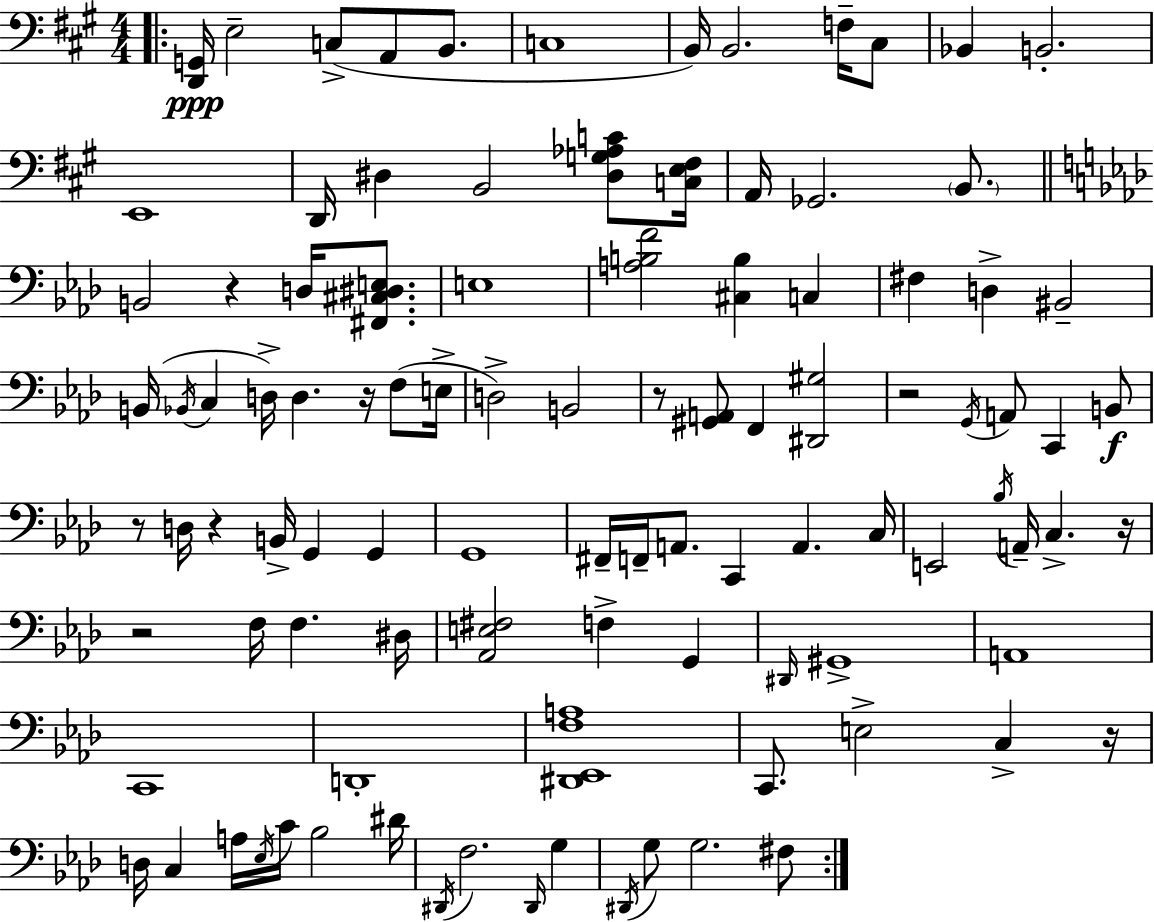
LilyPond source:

{
  \clef bass
  \numericTimeSignature
  \time 4/4
  \key a \major
  \repeat volta 2 { \bar ".|:" <d, g,>16\ppp e2-- c8->( a,8 b,8. | c1 | b,16) b,2. f16-- cis8 | bes,4 b,2.-. | \break e,1 | d,16 dis4 b,2 <dis g aes c'>8 <c e fis>16 | a,16 ges,2. \parenthesize b,8. | \bar "||" \break \key f \minor b,2 r4 d16 <fis, cis dis e>8. | e1 | <a b f'>2 <cis b>4 c4 | fis4 d4-> bis,2-- | \break b,16( \acciaccatura { bes,16 } c4 d16->) d4. r16 f8( e16-> | d2->) b,2 | r8 <gis, a,>8 f,4 <dis, gis>2 | r2 \acciaccatura { g,16 } a,8 c,4 b,8\f | \break r8 d16 r4 b,16-> g,4 g,4 | g,1 | fis,16-- f,16-- a,8. c,4 a,4. c16 | e,2 \acciaccatura { bes16 } a,16-- c4.-> r16 | \break r2 f16 f4. dis16 | <aes, e fis>2 f4-> g,4 | \grace { dis,16 } gis,1-> | a,1 | \break c,1 | d,1-. | <dis, ees, f a>1 | c,8. e2-> c4-> r16 | \break d16 c4 a16 \acciaccatura { ees16 } c'16 bes2 dis'16 | \acciaccatura { dis,16 } f2. \grace { dis,16 } g4 | \acciaccatura { dis,16 } g8 g2. fis8 | }
}